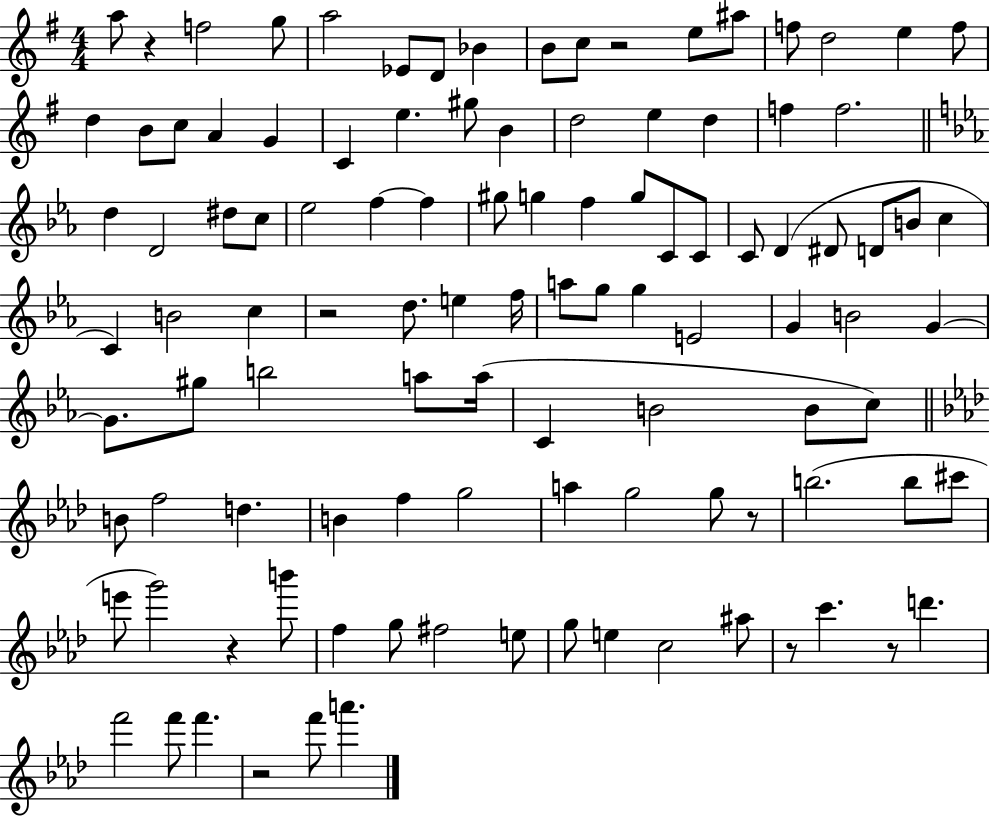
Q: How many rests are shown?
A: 8